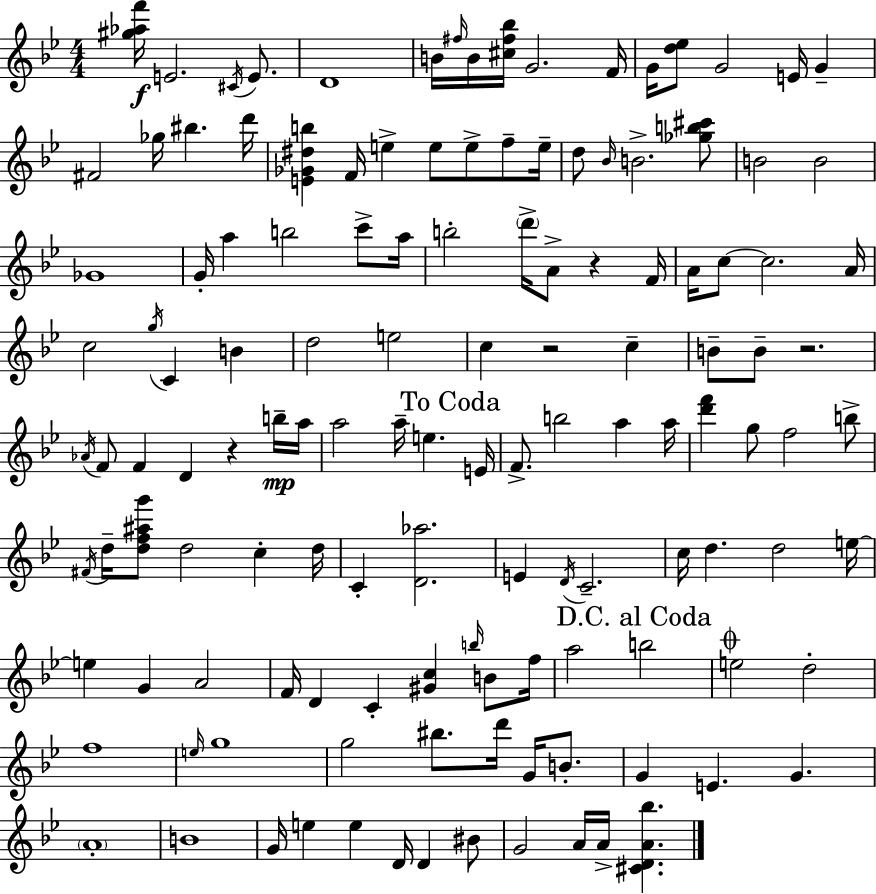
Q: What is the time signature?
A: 4/4